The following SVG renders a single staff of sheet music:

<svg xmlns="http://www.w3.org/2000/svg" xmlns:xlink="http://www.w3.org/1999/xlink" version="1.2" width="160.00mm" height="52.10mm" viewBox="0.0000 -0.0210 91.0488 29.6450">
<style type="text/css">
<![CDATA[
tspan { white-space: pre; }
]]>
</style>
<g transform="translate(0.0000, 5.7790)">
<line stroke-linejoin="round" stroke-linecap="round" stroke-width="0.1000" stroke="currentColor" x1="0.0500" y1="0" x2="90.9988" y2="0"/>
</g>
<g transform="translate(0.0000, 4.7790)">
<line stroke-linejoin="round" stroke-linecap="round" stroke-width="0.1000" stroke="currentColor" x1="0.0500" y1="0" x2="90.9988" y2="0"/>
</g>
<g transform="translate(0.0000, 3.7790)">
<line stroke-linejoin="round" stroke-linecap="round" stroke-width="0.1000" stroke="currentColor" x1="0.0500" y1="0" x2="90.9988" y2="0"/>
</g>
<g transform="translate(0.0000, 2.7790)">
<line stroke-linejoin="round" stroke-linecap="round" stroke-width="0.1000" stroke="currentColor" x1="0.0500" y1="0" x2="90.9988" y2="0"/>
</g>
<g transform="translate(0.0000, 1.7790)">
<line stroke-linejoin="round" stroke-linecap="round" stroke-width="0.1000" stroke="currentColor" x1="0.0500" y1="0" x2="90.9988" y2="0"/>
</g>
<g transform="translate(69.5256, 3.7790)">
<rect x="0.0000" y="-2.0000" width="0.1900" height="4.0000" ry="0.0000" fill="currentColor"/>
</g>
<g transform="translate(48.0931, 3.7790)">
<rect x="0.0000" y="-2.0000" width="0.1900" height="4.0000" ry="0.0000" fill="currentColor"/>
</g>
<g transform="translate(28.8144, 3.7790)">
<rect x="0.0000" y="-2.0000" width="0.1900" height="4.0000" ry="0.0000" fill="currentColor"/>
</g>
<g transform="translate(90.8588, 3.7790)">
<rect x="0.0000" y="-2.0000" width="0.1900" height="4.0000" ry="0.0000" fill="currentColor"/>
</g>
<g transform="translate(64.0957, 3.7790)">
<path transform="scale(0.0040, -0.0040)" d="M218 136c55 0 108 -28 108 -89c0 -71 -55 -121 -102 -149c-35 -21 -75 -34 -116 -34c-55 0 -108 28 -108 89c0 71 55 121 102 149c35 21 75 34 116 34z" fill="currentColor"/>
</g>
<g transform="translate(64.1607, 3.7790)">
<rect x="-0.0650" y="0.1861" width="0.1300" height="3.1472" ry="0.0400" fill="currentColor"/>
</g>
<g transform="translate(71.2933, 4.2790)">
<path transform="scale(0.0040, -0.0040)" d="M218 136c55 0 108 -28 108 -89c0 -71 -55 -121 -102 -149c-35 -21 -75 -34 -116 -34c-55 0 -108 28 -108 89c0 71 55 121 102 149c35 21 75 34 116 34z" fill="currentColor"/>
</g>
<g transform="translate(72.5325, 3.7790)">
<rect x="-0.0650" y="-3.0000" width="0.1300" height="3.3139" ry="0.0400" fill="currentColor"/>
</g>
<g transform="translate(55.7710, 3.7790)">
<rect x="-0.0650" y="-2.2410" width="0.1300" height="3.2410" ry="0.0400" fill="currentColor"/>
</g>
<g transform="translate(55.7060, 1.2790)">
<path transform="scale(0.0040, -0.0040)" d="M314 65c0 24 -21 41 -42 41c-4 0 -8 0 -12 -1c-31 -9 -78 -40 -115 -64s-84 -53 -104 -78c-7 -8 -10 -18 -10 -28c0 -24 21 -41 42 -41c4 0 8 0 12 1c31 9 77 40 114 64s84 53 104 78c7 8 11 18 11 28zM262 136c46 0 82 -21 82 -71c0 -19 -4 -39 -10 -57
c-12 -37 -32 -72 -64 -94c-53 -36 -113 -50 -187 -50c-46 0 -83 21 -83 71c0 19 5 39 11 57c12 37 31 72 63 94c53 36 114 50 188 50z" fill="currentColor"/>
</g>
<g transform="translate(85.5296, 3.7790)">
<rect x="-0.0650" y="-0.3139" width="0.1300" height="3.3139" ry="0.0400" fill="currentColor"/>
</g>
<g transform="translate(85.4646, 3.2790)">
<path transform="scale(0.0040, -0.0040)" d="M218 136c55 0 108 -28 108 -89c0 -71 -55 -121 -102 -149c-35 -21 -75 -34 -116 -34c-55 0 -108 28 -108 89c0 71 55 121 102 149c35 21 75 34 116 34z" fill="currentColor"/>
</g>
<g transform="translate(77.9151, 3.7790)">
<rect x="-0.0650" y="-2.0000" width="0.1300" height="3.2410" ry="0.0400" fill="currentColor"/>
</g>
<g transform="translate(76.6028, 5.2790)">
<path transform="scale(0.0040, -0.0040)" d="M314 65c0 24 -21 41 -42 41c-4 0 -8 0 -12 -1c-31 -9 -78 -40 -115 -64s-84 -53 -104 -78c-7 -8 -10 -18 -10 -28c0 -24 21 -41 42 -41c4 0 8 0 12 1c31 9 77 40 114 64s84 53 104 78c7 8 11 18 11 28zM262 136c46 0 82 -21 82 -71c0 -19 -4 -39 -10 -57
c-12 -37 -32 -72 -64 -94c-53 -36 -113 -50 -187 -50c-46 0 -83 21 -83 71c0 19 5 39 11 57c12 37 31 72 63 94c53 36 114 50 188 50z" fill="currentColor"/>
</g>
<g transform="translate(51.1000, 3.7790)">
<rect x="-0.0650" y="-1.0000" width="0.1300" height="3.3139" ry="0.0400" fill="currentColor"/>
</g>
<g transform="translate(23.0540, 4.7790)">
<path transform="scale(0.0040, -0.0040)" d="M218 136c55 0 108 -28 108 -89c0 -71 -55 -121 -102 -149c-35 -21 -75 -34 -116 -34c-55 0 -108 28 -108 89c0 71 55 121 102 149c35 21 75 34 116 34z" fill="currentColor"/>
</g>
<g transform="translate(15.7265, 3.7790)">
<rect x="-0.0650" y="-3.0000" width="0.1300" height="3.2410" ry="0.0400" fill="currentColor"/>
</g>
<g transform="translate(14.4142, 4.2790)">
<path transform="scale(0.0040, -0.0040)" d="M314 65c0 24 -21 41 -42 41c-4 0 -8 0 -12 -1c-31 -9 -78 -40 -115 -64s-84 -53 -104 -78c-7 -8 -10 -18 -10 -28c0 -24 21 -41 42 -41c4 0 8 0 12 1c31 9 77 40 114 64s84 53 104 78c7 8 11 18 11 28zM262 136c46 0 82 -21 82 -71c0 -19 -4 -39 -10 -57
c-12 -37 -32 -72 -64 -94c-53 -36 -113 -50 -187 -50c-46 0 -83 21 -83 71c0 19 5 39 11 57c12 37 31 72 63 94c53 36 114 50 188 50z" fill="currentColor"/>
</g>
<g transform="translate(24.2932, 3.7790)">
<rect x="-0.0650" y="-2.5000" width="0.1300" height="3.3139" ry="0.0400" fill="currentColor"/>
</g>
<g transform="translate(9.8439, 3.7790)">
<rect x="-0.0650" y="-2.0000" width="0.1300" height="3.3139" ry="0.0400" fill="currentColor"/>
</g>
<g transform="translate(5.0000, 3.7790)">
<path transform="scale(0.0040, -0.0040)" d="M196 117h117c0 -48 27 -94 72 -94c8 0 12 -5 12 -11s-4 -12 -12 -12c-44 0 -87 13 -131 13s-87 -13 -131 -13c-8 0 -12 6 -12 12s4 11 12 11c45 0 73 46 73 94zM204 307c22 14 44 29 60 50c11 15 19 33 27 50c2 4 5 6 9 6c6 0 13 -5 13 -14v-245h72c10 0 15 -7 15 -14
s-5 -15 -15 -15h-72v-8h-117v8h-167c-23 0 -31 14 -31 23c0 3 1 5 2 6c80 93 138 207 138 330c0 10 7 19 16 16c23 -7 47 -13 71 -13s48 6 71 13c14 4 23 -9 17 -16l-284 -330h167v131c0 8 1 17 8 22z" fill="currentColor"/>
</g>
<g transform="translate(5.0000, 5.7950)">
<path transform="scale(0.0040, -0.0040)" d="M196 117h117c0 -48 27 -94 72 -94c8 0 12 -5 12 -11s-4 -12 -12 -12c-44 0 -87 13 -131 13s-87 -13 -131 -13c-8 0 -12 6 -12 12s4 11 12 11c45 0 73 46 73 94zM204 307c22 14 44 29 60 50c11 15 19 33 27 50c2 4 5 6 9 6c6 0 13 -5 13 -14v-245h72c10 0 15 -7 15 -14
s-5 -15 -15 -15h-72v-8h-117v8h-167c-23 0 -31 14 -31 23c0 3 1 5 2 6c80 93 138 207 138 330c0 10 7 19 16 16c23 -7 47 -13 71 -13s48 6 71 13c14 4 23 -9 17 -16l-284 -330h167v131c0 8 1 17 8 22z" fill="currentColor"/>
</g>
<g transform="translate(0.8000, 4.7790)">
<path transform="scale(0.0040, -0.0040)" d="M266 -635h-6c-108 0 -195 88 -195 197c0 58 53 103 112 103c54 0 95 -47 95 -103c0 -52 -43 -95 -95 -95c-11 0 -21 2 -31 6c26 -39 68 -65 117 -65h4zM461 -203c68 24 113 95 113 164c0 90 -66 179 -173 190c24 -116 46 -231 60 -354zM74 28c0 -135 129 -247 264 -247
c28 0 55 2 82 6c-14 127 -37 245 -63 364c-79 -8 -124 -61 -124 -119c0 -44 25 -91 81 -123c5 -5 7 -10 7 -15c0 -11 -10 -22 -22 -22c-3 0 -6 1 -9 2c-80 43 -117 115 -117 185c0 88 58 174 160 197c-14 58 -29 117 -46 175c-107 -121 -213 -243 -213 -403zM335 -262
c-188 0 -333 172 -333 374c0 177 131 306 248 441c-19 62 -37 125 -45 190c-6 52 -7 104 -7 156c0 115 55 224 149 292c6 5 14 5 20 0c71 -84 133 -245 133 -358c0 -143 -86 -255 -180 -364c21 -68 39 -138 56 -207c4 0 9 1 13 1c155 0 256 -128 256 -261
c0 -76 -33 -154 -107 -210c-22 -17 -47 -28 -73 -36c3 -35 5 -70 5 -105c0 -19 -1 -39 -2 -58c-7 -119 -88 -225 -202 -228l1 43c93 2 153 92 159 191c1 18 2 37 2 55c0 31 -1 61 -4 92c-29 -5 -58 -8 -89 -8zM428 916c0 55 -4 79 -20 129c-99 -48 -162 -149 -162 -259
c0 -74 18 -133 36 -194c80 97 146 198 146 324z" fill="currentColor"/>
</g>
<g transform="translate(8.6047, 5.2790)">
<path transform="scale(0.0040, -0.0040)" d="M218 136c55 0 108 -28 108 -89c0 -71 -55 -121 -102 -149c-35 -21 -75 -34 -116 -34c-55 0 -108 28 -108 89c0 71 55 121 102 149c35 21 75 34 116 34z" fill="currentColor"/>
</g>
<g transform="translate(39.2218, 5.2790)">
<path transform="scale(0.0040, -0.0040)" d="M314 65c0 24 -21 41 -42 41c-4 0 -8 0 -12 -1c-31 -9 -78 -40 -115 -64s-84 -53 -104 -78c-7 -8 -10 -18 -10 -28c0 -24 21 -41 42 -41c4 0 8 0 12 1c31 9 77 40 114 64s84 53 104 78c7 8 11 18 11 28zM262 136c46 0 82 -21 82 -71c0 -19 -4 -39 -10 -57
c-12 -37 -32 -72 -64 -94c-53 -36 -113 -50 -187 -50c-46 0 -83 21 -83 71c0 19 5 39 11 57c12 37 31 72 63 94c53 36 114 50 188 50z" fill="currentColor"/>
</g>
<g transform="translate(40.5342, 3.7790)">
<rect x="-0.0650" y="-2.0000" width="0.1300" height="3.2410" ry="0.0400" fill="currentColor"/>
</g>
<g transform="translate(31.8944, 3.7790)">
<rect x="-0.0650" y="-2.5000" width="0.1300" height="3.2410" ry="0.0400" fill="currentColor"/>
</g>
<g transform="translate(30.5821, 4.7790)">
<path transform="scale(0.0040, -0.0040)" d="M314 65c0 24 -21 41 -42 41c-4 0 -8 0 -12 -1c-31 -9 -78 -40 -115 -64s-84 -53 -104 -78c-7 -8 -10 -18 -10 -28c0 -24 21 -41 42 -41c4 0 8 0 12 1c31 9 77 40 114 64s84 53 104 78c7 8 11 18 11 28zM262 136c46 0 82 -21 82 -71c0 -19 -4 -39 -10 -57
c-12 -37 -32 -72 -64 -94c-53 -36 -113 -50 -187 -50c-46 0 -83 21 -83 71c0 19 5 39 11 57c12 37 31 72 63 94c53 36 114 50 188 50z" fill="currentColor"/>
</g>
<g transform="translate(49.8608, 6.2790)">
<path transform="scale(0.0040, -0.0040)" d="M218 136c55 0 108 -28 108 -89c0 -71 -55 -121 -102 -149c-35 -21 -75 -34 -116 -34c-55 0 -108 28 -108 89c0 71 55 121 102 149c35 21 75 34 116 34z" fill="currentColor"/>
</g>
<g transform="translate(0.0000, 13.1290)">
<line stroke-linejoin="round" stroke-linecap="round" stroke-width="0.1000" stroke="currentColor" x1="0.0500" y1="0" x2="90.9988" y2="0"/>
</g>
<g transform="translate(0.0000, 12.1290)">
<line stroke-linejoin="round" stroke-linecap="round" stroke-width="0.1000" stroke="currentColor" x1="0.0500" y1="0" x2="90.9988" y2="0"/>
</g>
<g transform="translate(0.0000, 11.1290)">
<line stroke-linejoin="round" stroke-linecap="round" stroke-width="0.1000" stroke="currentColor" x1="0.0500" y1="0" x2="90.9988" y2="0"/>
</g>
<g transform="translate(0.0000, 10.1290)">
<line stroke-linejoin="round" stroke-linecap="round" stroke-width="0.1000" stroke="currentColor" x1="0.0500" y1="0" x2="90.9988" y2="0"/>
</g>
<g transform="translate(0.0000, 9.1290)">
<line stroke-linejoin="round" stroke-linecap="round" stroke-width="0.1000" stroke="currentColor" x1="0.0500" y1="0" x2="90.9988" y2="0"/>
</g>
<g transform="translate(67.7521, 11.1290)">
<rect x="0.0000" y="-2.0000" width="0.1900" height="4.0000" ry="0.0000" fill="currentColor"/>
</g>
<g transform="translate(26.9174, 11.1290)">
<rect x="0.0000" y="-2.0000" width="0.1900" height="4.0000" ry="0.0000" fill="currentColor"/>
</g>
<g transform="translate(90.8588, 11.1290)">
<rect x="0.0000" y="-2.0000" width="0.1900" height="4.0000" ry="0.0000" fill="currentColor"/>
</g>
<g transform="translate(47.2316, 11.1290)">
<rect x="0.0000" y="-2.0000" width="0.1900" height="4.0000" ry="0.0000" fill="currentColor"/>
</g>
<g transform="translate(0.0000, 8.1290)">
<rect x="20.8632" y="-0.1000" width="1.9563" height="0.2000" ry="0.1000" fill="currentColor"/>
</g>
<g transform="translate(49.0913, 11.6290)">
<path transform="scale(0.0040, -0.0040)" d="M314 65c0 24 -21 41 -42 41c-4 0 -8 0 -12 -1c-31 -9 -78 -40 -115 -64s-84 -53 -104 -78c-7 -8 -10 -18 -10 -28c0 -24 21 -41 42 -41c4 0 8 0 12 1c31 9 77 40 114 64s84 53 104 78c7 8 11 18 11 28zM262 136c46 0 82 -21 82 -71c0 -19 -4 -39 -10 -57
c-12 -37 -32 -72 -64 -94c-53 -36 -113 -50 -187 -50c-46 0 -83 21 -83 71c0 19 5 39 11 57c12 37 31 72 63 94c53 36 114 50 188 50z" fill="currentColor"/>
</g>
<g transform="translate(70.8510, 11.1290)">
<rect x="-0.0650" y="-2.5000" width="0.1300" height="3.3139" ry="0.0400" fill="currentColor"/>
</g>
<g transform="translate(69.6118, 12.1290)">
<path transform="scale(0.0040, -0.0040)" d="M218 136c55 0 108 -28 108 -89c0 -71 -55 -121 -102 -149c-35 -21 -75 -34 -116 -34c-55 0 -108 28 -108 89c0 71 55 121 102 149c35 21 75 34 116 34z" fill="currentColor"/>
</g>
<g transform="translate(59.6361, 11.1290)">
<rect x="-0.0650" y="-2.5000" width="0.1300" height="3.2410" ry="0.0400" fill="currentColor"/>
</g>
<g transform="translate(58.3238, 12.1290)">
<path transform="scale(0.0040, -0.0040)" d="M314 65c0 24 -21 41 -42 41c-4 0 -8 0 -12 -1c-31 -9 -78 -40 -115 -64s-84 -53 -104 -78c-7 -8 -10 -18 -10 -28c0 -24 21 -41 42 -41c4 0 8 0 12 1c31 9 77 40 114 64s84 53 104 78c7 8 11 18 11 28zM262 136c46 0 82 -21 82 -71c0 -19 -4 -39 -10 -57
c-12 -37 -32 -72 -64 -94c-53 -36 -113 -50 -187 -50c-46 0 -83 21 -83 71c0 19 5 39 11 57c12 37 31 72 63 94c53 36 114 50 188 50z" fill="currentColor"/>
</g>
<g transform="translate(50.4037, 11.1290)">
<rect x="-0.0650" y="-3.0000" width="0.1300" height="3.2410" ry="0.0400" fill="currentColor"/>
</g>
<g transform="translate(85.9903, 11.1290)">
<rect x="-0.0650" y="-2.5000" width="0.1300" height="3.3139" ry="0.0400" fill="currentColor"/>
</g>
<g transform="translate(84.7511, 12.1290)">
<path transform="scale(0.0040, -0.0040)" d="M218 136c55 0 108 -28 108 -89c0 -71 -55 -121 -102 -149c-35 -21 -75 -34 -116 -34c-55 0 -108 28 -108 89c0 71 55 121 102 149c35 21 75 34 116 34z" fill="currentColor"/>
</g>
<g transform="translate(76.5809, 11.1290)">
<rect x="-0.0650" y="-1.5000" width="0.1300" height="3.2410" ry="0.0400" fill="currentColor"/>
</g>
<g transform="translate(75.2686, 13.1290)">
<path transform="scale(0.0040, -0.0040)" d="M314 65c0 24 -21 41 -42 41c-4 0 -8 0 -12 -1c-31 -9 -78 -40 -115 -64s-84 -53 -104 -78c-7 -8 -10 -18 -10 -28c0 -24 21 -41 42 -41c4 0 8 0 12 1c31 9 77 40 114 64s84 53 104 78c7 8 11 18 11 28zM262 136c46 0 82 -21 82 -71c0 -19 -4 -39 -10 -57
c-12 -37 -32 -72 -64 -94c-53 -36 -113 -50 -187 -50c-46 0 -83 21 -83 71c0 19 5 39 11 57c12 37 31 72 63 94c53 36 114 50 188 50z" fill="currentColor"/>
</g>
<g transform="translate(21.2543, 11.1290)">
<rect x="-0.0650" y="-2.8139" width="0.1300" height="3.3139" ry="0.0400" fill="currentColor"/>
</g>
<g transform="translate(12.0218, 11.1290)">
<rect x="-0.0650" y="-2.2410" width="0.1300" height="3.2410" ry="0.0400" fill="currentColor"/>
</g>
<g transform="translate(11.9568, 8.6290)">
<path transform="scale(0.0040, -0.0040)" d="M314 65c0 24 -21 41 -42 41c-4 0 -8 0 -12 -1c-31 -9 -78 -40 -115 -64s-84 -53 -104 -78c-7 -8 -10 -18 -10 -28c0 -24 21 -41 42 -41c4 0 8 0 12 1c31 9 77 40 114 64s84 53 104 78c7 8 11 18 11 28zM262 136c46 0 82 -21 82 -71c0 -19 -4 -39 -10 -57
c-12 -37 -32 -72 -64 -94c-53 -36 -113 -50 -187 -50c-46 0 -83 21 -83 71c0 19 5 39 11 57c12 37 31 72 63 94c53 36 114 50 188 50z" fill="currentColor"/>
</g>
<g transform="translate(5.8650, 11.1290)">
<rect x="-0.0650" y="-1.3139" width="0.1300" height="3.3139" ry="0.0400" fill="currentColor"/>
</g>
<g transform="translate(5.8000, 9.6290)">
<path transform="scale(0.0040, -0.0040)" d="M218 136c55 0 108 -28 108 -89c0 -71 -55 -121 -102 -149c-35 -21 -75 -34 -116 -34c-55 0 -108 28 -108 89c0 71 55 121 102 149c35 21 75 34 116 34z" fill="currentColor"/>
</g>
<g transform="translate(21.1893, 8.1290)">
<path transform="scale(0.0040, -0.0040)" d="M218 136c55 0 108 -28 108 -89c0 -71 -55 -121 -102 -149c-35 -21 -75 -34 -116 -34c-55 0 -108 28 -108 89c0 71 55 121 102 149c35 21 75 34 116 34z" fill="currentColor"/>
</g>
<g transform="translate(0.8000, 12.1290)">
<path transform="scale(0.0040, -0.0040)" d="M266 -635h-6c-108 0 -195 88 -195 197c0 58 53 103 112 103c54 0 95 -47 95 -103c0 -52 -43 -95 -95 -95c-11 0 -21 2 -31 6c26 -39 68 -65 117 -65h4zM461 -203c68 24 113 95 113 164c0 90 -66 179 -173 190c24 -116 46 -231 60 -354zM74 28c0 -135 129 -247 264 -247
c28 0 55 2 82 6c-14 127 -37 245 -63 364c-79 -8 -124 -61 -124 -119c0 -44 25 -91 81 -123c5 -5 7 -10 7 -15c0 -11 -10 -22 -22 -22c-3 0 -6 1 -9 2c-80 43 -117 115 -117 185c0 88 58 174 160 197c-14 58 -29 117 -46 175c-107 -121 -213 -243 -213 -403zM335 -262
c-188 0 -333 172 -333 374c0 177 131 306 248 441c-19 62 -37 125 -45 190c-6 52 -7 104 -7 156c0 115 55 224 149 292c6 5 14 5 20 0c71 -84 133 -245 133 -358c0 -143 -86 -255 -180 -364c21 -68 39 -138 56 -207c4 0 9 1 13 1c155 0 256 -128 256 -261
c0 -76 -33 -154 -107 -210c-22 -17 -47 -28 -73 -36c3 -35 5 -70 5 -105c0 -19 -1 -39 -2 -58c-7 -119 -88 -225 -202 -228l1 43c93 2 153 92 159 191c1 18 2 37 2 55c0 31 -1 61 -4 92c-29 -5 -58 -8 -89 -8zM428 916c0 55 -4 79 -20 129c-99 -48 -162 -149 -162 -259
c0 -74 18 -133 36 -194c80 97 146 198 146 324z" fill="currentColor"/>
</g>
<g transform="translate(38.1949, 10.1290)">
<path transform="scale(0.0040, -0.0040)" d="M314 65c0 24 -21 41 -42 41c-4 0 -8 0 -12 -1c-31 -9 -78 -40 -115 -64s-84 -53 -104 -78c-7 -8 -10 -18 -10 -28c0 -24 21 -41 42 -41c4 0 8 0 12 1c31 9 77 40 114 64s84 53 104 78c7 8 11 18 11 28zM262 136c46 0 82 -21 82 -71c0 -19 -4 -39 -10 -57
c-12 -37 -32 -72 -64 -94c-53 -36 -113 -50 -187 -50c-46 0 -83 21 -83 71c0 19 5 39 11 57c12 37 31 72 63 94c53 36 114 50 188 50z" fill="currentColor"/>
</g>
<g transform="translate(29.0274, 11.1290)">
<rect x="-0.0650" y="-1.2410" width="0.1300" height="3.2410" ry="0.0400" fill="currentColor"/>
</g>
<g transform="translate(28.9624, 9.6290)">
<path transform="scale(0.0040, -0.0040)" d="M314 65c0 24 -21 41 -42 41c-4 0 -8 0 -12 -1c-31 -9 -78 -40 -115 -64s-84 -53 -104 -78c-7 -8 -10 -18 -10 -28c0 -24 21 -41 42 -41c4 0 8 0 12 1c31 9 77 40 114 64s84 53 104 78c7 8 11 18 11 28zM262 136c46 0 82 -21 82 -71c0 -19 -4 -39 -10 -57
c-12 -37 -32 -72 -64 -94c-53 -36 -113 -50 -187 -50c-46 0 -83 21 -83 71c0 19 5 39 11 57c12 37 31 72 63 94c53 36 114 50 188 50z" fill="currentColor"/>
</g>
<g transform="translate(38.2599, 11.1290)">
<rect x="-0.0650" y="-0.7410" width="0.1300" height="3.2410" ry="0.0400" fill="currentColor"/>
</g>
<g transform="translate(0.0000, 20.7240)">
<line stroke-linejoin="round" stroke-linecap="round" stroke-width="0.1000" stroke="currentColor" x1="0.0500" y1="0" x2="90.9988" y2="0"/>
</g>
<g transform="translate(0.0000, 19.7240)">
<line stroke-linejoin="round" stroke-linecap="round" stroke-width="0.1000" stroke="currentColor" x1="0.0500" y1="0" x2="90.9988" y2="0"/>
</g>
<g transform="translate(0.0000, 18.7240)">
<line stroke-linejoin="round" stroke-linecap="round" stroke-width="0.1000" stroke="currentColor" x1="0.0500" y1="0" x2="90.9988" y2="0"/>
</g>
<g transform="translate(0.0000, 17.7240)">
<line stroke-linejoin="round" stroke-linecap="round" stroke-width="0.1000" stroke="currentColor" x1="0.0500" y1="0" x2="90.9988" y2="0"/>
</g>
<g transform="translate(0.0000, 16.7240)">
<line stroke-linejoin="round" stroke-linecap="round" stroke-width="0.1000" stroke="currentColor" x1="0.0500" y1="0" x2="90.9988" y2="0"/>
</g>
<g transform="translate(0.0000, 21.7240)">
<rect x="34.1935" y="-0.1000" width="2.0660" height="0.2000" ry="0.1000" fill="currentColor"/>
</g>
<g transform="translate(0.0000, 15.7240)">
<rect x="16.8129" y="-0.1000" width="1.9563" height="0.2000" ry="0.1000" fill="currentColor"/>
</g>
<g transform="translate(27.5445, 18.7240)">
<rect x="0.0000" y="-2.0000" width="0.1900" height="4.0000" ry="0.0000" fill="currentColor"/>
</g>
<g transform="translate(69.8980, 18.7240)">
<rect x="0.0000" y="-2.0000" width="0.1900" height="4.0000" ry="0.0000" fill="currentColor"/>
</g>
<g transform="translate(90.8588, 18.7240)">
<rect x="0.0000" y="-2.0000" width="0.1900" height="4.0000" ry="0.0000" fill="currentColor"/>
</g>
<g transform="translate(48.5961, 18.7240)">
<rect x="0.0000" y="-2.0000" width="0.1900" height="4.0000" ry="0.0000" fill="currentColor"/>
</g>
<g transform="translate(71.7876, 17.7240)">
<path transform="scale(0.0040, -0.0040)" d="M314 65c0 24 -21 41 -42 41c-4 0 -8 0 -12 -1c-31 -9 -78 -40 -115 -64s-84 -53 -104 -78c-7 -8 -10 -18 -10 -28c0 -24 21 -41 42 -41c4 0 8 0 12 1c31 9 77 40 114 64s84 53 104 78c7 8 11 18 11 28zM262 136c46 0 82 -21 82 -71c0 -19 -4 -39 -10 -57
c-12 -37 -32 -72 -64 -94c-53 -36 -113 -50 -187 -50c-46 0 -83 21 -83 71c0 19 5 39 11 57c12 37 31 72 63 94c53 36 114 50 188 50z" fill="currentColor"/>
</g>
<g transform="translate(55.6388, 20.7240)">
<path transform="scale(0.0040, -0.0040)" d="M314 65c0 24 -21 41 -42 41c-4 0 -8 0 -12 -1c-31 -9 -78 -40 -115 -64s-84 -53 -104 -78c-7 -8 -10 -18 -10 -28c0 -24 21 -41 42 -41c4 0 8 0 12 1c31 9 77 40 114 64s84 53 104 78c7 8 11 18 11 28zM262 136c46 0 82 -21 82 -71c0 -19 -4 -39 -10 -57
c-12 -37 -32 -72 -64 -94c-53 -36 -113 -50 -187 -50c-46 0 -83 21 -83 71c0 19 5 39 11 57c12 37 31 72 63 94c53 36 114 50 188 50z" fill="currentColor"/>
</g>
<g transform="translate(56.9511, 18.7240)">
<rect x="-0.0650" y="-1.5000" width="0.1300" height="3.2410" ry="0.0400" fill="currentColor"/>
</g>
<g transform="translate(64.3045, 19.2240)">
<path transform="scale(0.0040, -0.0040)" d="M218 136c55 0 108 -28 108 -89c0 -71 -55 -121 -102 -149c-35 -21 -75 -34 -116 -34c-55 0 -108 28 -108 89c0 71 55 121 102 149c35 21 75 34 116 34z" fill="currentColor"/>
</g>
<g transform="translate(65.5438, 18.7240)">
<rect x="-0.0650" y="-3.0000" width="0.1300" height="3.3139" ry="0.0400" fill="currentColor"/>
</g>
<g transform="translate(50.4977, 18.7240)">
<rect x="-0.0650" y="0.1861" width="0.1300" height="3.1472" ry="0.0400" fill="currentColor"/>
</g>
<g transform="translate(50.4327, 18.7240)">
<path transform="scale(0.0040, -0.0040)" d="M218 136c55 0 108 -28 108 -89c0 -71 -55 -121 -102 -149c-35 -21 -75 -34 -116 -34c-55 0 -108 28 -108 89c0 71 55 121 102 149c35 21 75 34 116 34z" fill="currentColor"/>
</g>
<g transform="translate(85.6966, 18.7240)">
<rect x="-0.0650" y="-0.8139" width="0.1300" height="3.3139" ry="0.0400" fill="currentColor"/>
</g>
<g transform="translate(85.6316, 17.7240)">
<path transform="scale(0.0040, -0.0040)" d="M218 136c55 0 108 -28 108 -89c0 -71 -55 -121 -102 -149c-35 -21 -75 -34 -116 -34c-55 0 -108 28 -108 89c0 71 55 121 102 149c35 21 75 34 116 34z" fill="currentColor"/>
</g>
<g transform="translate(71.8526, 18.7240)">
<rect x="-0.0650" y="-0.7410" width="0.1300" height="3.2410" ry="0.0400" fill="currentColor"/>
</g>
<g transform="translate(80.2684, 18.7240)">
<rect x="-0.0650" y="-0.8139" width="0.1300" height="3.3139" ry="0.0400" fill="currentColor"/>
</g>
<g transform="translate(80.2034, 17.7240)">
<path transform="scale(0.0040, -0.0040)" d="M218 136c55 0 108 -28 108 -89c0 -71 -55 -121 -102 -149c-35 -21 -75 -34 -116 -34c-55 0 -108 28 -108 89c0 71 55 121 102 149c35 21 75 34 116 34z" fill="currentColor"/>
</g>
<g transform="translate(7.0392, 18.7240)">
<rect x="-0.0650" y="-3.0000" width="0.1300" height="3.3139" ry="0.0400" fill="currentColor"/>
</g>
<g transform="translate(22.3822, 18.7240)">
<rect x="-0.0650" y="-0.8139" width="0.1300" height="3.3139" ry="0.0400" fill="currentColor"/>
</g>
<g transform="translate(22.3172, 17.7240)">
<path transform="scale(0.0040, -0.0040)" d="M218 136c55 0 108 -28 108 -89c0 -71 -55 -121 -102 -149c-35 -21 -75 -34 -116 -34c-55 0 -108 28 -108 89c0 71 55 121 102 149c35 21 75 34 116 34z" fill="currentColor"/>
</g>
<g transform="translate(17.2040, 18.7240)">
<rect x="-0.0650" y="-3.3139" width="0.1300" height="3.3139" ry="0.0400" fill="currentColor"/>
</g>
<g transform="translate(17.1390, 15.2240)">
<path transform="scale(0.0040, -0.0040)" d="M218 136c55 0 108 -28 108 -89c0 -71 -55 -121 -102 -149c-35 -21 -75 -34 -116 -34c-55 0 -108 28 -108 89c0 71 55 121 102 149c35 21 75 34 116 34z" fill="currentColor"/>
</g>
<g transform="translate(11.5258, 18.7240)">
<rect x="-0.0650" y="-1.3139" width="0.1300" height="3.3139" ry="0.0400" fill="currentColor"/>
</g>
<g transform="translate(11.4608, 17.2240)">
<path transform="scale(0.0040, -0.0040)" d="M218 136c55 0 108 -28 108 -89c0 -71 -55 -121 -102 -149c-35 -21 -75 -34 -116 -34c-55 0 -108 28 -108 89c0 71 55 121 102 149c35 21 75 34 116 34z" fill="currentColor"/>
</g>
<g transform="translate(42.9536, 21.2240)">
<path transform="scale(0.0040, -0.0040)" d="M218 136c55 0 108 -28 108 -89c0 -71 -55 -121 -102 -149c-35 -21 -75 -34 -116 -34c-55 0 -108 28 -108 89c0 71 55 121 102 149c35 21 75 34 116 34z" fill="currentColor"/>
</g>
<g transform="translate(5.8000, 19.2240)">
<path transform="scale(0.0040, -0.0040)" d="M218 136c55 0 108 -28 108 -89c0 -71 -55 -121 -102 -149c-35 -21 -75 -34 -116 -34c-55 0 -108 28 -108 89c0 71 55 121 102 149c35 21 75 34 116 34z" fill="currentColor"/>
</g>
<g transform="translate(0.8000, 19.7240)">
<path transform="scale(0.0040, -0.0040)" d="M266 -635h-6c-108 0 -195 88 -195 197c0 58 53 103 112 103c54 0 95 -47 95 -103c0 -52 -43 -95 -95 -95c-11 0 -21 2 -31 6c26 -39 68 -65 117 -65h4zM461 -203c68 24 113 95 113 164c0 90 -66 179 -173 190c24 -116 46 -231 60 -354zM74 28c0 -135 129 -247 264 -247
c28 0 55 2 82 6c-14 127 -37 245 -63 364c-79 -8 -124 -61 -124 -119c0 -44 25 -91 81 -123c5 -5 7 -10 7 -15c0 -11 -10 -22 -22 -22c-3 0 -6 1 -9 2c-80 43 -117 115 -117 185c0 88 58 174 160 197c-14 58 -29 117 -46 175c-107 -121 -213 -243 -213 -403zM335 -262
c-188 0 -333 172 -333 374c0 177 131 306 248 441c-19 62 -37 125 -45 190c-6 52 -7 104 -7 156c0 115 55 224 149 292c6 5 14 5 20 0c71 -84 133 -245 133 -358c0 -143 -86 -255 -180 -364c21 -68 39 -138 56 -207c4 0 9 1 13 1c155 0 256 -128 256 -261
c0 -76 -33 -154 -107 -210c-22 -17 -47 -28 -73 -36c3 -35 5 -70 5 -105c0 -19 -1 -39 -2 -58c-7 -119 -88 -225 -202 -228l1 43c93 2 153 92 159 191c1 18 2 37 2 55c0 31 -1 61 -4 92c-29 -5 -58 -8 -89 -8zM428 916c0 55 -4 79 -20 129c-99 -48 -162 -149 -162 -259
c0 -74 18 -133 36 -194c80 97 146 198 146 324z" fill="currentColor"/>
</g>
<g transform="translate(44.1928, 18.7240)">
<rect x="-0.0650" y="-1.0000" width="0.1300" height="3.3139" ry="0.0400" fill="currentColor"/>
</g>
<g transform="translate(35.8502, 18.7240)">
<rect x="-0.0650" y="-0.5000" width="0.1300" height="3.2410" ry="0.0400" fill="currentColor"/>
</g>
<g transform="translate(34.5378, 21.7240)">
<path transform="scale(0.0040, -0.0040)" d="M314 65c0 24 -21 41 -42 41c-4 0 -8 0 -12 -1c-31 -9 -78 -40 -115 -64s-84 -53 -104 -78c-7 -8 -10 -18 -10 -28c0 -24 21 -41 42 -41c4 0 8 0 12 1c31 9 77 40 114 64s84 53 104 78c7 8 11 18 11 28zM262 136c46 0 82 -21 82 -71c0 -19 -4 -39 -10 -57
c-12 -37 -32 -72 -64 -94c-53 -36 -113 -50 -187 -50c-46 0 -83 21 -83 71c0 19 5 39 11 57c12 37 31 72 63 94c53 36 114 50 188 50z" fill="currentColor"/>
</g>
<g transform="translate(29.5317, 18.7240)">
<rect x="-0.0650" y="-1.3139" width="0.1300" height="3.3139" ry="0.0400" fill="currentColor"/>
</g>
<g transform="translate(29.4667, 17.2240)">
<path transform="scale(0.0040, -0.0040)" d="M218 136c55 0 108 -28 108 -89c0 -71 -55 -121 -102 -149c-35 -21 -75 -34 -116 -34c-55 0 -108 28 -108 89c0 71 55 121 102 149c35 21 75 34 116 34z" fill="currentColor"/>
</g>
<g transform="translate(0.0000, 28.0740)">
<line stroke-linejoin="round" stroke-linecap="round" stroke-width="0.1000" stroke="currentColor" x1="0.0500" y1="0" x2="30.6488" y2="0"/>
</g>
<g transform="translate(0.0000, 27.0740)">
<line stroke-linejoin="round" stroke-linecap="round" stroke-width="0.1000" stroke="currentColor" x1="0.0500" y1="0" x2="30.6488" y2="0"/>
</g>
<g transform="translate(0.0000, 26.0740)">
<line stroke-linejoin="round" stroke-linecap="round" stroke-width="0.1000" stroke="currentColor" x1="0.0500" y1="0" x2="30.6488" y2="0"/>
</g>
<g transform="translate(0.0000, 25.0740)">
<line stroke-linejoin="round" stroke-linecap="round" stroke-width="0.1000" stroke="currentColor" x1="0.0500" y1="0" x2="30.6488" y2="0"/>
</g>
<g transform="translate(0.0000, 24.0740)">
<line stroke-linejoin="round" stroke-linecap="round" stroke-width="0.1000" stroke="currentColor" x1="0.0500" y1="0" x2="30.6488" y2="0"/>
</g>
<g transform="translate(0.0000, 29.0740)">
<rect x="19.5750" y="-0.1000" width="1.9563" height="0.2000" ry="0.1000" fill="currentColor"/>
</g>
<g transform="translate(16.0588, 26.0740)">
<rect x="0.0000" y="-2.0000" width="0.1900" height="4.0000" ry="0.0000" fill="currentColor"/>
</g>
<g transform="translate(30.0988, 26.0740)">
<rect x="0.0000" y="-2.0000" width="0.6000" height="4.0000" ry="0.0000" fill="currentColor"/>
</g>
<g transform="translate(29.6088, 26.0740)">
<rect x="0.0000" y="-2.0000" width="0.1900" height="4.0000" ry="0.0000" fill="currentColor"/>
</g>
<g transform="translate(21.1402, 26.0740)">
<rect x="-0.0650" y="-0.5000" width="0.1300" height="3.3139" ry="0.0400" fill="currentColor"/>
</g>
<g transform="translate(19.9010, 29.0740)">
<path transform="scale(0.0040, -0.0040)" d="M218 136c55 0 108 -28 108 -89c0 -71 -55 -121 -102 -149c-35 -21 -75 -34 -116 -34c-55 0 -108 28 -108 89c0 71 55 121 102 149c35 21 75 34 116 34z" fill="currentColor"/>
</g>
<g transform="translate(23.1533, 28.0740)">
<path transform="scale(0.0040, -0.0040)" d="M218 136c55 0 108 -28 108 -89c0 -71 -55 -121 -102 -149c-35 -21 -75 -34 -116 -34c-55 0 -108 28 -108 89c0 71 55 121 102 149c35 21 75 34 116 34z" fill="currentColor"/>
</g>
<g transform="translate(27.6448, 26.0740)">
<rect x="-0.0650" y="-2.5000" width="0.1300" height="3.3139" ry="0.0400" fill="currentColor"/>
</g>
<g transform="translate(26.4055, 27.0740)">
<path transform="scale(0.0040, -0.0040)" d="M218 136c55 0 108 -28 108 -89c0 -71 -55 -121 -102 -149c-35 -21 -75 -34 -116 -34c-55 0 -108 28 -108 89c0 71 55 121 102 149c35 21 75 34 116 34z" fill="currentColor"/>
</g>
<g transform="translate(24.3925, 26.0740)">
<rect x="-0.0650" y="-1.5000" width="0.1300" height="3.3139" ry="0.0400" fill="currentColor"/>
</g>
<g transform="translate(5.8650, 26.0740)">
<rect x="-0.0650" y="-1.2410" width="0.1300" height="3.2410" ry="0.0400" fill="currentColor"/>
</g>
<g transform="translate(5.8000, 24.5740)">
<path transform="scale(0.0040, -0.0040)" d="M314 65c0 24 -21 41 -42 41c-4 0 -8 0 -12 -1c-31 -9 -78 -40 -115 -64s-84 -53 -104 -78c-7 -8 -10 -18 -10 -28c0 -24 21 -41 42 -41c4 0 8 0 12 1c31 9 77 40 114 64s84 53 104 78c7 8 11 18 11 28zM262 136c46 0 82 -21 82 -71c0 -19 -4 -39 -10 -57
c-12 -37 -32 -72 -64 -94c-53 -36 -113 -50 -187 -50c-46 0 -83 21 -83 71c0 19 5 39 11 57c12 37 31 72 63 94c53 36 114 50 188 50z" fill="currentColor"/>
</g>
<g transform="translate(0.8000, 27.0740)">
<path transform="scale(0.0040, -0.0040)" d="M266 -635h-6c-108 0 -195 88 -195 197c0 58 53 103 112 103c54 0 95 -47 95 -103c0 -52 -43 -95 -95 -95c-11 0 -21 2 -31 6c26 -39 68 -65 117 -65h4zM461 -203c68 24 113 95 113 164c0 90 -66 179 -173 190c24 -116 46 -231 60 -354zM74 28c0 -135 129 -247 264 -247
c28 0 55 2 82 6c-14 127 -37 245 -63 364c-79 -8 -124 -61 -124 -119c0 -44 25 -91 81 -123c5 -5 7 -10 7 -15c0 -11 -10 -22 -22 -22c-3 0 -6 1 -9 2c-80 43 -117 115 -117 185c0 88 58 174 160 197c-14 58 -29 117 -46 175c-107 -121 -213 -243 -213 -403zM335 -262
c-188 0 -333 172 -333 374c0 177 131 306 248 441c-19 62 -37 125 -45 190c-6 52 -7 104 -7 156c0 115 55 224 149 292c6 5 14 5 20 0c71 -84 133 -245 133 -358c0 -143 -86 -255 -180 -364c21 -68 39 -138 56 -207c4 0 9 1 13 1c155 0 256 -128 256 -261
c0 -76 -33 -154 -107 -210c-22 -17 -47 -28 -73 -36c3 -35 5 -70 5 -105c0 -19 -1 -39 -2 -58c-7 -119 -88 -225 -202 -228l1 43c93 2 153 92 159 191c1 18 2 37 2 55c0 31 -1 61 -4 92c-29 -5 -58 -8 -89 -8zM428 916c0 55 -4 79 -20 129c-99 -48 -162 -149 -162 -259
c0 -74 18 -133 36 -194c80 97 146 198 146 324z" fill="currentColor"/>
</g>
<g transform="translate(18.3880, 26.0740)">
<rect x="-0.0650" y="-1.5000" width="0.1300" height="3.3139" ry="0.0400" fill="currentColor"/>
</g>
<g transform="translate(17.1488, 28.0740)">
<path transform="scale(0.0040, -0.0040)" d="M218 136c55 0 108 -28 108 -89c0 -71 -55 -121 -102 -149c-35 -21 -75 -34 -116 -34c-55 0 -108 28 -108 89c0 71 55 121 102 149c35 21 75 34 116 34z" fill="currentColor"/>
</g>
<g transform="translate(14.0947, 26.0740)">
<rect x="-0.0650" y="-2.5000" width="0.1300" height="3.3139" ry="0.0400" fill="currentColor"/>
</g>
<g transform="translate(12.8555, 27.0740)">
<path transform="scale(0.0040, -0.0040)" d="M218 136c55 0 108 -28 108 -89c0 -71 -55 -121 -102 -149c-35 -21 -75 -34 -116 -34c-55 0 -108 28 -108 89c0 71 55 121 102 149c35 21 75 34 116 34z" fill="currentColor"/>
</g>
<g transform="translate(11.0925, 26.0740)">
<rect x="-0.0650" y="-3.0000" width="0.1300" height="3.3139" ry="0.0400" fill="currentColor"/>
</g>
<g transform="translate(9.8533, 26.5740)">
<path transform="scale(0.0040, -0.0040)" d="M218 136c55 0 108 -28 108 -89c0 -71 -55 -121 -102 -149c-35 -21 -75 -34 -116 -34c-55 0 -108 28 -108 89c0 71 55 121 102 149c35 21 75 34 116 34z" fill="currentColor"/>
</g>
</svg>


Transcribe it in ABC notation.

X:1
T:
M:4/4
L:1/8
K:C
F2 A4 G2 | G4 F4 | D2 g4 B2 | A2 F4 c2 |
e2 g4 a2 | e4 d4 | A4 G4 | G2 E4 G2 |
A2 e2 b2 d2 | e2 C4 D2 | B2 E4 A2 | d4 d2 d2 |
e4 A2 G2 | E2 C2 E2 G2 |]